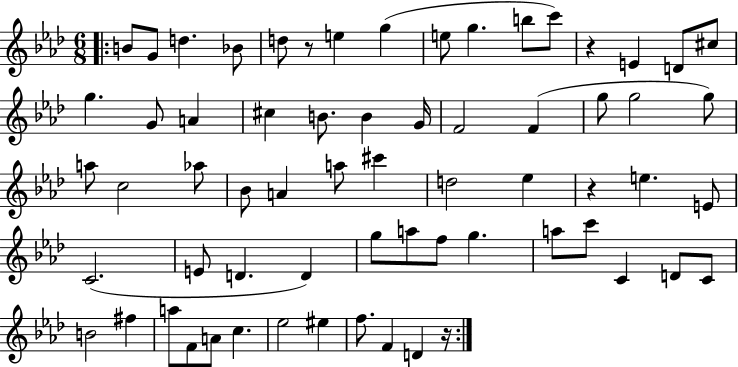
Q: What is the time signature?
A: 6/8